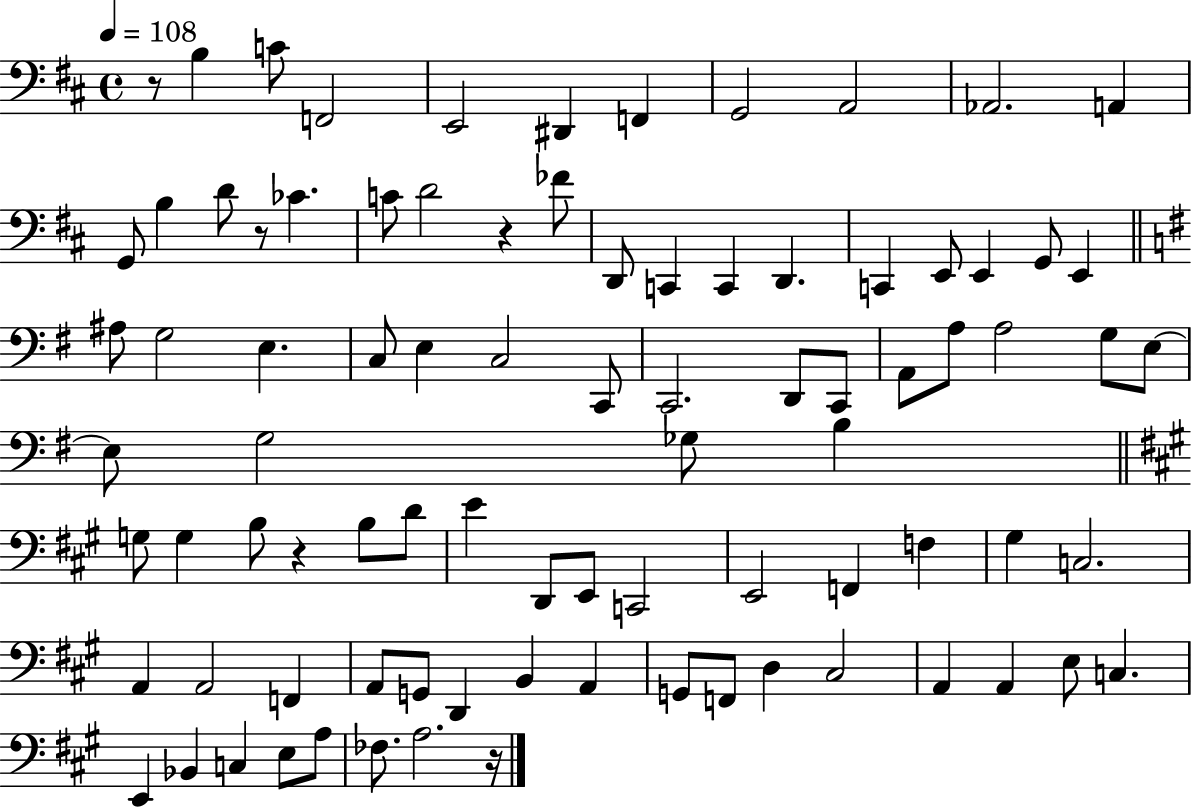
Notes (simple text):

R/e B3/q C4/e F2/h E2/h D#2/q F2/q G2/h A2/h Ab2/h. A2/q G2/e B3/q D4/e R/e Cb4/q. C4/e D4/h R/q Fb4/e D2/e C2/q C2/q D2/q. C2/q E2/e E2/q G2/e E2/q A#3/e G3/h E3/q. C3/e E3/q C3/h C2/e C2/h. D2/e C2/e A2/e A3/e A3/h G3/e E3/e E3/e G3/h Gb3/e B3/q G3/e G3/q B3/e R/q B3/e D4/e E4/q D2/e E2/e C2/h E2/h F2/q F3/q G#3/q C3/h. A2/q A2/h F2/q A2/e G2/e D2/q B2/q A2/q G2/e F2/e D3/q C#3/h A2/q A2/q E3/e C3/q. E2/q Bb2/q C3/q E3/e A3/e Fb3/e. A3/h. R/s